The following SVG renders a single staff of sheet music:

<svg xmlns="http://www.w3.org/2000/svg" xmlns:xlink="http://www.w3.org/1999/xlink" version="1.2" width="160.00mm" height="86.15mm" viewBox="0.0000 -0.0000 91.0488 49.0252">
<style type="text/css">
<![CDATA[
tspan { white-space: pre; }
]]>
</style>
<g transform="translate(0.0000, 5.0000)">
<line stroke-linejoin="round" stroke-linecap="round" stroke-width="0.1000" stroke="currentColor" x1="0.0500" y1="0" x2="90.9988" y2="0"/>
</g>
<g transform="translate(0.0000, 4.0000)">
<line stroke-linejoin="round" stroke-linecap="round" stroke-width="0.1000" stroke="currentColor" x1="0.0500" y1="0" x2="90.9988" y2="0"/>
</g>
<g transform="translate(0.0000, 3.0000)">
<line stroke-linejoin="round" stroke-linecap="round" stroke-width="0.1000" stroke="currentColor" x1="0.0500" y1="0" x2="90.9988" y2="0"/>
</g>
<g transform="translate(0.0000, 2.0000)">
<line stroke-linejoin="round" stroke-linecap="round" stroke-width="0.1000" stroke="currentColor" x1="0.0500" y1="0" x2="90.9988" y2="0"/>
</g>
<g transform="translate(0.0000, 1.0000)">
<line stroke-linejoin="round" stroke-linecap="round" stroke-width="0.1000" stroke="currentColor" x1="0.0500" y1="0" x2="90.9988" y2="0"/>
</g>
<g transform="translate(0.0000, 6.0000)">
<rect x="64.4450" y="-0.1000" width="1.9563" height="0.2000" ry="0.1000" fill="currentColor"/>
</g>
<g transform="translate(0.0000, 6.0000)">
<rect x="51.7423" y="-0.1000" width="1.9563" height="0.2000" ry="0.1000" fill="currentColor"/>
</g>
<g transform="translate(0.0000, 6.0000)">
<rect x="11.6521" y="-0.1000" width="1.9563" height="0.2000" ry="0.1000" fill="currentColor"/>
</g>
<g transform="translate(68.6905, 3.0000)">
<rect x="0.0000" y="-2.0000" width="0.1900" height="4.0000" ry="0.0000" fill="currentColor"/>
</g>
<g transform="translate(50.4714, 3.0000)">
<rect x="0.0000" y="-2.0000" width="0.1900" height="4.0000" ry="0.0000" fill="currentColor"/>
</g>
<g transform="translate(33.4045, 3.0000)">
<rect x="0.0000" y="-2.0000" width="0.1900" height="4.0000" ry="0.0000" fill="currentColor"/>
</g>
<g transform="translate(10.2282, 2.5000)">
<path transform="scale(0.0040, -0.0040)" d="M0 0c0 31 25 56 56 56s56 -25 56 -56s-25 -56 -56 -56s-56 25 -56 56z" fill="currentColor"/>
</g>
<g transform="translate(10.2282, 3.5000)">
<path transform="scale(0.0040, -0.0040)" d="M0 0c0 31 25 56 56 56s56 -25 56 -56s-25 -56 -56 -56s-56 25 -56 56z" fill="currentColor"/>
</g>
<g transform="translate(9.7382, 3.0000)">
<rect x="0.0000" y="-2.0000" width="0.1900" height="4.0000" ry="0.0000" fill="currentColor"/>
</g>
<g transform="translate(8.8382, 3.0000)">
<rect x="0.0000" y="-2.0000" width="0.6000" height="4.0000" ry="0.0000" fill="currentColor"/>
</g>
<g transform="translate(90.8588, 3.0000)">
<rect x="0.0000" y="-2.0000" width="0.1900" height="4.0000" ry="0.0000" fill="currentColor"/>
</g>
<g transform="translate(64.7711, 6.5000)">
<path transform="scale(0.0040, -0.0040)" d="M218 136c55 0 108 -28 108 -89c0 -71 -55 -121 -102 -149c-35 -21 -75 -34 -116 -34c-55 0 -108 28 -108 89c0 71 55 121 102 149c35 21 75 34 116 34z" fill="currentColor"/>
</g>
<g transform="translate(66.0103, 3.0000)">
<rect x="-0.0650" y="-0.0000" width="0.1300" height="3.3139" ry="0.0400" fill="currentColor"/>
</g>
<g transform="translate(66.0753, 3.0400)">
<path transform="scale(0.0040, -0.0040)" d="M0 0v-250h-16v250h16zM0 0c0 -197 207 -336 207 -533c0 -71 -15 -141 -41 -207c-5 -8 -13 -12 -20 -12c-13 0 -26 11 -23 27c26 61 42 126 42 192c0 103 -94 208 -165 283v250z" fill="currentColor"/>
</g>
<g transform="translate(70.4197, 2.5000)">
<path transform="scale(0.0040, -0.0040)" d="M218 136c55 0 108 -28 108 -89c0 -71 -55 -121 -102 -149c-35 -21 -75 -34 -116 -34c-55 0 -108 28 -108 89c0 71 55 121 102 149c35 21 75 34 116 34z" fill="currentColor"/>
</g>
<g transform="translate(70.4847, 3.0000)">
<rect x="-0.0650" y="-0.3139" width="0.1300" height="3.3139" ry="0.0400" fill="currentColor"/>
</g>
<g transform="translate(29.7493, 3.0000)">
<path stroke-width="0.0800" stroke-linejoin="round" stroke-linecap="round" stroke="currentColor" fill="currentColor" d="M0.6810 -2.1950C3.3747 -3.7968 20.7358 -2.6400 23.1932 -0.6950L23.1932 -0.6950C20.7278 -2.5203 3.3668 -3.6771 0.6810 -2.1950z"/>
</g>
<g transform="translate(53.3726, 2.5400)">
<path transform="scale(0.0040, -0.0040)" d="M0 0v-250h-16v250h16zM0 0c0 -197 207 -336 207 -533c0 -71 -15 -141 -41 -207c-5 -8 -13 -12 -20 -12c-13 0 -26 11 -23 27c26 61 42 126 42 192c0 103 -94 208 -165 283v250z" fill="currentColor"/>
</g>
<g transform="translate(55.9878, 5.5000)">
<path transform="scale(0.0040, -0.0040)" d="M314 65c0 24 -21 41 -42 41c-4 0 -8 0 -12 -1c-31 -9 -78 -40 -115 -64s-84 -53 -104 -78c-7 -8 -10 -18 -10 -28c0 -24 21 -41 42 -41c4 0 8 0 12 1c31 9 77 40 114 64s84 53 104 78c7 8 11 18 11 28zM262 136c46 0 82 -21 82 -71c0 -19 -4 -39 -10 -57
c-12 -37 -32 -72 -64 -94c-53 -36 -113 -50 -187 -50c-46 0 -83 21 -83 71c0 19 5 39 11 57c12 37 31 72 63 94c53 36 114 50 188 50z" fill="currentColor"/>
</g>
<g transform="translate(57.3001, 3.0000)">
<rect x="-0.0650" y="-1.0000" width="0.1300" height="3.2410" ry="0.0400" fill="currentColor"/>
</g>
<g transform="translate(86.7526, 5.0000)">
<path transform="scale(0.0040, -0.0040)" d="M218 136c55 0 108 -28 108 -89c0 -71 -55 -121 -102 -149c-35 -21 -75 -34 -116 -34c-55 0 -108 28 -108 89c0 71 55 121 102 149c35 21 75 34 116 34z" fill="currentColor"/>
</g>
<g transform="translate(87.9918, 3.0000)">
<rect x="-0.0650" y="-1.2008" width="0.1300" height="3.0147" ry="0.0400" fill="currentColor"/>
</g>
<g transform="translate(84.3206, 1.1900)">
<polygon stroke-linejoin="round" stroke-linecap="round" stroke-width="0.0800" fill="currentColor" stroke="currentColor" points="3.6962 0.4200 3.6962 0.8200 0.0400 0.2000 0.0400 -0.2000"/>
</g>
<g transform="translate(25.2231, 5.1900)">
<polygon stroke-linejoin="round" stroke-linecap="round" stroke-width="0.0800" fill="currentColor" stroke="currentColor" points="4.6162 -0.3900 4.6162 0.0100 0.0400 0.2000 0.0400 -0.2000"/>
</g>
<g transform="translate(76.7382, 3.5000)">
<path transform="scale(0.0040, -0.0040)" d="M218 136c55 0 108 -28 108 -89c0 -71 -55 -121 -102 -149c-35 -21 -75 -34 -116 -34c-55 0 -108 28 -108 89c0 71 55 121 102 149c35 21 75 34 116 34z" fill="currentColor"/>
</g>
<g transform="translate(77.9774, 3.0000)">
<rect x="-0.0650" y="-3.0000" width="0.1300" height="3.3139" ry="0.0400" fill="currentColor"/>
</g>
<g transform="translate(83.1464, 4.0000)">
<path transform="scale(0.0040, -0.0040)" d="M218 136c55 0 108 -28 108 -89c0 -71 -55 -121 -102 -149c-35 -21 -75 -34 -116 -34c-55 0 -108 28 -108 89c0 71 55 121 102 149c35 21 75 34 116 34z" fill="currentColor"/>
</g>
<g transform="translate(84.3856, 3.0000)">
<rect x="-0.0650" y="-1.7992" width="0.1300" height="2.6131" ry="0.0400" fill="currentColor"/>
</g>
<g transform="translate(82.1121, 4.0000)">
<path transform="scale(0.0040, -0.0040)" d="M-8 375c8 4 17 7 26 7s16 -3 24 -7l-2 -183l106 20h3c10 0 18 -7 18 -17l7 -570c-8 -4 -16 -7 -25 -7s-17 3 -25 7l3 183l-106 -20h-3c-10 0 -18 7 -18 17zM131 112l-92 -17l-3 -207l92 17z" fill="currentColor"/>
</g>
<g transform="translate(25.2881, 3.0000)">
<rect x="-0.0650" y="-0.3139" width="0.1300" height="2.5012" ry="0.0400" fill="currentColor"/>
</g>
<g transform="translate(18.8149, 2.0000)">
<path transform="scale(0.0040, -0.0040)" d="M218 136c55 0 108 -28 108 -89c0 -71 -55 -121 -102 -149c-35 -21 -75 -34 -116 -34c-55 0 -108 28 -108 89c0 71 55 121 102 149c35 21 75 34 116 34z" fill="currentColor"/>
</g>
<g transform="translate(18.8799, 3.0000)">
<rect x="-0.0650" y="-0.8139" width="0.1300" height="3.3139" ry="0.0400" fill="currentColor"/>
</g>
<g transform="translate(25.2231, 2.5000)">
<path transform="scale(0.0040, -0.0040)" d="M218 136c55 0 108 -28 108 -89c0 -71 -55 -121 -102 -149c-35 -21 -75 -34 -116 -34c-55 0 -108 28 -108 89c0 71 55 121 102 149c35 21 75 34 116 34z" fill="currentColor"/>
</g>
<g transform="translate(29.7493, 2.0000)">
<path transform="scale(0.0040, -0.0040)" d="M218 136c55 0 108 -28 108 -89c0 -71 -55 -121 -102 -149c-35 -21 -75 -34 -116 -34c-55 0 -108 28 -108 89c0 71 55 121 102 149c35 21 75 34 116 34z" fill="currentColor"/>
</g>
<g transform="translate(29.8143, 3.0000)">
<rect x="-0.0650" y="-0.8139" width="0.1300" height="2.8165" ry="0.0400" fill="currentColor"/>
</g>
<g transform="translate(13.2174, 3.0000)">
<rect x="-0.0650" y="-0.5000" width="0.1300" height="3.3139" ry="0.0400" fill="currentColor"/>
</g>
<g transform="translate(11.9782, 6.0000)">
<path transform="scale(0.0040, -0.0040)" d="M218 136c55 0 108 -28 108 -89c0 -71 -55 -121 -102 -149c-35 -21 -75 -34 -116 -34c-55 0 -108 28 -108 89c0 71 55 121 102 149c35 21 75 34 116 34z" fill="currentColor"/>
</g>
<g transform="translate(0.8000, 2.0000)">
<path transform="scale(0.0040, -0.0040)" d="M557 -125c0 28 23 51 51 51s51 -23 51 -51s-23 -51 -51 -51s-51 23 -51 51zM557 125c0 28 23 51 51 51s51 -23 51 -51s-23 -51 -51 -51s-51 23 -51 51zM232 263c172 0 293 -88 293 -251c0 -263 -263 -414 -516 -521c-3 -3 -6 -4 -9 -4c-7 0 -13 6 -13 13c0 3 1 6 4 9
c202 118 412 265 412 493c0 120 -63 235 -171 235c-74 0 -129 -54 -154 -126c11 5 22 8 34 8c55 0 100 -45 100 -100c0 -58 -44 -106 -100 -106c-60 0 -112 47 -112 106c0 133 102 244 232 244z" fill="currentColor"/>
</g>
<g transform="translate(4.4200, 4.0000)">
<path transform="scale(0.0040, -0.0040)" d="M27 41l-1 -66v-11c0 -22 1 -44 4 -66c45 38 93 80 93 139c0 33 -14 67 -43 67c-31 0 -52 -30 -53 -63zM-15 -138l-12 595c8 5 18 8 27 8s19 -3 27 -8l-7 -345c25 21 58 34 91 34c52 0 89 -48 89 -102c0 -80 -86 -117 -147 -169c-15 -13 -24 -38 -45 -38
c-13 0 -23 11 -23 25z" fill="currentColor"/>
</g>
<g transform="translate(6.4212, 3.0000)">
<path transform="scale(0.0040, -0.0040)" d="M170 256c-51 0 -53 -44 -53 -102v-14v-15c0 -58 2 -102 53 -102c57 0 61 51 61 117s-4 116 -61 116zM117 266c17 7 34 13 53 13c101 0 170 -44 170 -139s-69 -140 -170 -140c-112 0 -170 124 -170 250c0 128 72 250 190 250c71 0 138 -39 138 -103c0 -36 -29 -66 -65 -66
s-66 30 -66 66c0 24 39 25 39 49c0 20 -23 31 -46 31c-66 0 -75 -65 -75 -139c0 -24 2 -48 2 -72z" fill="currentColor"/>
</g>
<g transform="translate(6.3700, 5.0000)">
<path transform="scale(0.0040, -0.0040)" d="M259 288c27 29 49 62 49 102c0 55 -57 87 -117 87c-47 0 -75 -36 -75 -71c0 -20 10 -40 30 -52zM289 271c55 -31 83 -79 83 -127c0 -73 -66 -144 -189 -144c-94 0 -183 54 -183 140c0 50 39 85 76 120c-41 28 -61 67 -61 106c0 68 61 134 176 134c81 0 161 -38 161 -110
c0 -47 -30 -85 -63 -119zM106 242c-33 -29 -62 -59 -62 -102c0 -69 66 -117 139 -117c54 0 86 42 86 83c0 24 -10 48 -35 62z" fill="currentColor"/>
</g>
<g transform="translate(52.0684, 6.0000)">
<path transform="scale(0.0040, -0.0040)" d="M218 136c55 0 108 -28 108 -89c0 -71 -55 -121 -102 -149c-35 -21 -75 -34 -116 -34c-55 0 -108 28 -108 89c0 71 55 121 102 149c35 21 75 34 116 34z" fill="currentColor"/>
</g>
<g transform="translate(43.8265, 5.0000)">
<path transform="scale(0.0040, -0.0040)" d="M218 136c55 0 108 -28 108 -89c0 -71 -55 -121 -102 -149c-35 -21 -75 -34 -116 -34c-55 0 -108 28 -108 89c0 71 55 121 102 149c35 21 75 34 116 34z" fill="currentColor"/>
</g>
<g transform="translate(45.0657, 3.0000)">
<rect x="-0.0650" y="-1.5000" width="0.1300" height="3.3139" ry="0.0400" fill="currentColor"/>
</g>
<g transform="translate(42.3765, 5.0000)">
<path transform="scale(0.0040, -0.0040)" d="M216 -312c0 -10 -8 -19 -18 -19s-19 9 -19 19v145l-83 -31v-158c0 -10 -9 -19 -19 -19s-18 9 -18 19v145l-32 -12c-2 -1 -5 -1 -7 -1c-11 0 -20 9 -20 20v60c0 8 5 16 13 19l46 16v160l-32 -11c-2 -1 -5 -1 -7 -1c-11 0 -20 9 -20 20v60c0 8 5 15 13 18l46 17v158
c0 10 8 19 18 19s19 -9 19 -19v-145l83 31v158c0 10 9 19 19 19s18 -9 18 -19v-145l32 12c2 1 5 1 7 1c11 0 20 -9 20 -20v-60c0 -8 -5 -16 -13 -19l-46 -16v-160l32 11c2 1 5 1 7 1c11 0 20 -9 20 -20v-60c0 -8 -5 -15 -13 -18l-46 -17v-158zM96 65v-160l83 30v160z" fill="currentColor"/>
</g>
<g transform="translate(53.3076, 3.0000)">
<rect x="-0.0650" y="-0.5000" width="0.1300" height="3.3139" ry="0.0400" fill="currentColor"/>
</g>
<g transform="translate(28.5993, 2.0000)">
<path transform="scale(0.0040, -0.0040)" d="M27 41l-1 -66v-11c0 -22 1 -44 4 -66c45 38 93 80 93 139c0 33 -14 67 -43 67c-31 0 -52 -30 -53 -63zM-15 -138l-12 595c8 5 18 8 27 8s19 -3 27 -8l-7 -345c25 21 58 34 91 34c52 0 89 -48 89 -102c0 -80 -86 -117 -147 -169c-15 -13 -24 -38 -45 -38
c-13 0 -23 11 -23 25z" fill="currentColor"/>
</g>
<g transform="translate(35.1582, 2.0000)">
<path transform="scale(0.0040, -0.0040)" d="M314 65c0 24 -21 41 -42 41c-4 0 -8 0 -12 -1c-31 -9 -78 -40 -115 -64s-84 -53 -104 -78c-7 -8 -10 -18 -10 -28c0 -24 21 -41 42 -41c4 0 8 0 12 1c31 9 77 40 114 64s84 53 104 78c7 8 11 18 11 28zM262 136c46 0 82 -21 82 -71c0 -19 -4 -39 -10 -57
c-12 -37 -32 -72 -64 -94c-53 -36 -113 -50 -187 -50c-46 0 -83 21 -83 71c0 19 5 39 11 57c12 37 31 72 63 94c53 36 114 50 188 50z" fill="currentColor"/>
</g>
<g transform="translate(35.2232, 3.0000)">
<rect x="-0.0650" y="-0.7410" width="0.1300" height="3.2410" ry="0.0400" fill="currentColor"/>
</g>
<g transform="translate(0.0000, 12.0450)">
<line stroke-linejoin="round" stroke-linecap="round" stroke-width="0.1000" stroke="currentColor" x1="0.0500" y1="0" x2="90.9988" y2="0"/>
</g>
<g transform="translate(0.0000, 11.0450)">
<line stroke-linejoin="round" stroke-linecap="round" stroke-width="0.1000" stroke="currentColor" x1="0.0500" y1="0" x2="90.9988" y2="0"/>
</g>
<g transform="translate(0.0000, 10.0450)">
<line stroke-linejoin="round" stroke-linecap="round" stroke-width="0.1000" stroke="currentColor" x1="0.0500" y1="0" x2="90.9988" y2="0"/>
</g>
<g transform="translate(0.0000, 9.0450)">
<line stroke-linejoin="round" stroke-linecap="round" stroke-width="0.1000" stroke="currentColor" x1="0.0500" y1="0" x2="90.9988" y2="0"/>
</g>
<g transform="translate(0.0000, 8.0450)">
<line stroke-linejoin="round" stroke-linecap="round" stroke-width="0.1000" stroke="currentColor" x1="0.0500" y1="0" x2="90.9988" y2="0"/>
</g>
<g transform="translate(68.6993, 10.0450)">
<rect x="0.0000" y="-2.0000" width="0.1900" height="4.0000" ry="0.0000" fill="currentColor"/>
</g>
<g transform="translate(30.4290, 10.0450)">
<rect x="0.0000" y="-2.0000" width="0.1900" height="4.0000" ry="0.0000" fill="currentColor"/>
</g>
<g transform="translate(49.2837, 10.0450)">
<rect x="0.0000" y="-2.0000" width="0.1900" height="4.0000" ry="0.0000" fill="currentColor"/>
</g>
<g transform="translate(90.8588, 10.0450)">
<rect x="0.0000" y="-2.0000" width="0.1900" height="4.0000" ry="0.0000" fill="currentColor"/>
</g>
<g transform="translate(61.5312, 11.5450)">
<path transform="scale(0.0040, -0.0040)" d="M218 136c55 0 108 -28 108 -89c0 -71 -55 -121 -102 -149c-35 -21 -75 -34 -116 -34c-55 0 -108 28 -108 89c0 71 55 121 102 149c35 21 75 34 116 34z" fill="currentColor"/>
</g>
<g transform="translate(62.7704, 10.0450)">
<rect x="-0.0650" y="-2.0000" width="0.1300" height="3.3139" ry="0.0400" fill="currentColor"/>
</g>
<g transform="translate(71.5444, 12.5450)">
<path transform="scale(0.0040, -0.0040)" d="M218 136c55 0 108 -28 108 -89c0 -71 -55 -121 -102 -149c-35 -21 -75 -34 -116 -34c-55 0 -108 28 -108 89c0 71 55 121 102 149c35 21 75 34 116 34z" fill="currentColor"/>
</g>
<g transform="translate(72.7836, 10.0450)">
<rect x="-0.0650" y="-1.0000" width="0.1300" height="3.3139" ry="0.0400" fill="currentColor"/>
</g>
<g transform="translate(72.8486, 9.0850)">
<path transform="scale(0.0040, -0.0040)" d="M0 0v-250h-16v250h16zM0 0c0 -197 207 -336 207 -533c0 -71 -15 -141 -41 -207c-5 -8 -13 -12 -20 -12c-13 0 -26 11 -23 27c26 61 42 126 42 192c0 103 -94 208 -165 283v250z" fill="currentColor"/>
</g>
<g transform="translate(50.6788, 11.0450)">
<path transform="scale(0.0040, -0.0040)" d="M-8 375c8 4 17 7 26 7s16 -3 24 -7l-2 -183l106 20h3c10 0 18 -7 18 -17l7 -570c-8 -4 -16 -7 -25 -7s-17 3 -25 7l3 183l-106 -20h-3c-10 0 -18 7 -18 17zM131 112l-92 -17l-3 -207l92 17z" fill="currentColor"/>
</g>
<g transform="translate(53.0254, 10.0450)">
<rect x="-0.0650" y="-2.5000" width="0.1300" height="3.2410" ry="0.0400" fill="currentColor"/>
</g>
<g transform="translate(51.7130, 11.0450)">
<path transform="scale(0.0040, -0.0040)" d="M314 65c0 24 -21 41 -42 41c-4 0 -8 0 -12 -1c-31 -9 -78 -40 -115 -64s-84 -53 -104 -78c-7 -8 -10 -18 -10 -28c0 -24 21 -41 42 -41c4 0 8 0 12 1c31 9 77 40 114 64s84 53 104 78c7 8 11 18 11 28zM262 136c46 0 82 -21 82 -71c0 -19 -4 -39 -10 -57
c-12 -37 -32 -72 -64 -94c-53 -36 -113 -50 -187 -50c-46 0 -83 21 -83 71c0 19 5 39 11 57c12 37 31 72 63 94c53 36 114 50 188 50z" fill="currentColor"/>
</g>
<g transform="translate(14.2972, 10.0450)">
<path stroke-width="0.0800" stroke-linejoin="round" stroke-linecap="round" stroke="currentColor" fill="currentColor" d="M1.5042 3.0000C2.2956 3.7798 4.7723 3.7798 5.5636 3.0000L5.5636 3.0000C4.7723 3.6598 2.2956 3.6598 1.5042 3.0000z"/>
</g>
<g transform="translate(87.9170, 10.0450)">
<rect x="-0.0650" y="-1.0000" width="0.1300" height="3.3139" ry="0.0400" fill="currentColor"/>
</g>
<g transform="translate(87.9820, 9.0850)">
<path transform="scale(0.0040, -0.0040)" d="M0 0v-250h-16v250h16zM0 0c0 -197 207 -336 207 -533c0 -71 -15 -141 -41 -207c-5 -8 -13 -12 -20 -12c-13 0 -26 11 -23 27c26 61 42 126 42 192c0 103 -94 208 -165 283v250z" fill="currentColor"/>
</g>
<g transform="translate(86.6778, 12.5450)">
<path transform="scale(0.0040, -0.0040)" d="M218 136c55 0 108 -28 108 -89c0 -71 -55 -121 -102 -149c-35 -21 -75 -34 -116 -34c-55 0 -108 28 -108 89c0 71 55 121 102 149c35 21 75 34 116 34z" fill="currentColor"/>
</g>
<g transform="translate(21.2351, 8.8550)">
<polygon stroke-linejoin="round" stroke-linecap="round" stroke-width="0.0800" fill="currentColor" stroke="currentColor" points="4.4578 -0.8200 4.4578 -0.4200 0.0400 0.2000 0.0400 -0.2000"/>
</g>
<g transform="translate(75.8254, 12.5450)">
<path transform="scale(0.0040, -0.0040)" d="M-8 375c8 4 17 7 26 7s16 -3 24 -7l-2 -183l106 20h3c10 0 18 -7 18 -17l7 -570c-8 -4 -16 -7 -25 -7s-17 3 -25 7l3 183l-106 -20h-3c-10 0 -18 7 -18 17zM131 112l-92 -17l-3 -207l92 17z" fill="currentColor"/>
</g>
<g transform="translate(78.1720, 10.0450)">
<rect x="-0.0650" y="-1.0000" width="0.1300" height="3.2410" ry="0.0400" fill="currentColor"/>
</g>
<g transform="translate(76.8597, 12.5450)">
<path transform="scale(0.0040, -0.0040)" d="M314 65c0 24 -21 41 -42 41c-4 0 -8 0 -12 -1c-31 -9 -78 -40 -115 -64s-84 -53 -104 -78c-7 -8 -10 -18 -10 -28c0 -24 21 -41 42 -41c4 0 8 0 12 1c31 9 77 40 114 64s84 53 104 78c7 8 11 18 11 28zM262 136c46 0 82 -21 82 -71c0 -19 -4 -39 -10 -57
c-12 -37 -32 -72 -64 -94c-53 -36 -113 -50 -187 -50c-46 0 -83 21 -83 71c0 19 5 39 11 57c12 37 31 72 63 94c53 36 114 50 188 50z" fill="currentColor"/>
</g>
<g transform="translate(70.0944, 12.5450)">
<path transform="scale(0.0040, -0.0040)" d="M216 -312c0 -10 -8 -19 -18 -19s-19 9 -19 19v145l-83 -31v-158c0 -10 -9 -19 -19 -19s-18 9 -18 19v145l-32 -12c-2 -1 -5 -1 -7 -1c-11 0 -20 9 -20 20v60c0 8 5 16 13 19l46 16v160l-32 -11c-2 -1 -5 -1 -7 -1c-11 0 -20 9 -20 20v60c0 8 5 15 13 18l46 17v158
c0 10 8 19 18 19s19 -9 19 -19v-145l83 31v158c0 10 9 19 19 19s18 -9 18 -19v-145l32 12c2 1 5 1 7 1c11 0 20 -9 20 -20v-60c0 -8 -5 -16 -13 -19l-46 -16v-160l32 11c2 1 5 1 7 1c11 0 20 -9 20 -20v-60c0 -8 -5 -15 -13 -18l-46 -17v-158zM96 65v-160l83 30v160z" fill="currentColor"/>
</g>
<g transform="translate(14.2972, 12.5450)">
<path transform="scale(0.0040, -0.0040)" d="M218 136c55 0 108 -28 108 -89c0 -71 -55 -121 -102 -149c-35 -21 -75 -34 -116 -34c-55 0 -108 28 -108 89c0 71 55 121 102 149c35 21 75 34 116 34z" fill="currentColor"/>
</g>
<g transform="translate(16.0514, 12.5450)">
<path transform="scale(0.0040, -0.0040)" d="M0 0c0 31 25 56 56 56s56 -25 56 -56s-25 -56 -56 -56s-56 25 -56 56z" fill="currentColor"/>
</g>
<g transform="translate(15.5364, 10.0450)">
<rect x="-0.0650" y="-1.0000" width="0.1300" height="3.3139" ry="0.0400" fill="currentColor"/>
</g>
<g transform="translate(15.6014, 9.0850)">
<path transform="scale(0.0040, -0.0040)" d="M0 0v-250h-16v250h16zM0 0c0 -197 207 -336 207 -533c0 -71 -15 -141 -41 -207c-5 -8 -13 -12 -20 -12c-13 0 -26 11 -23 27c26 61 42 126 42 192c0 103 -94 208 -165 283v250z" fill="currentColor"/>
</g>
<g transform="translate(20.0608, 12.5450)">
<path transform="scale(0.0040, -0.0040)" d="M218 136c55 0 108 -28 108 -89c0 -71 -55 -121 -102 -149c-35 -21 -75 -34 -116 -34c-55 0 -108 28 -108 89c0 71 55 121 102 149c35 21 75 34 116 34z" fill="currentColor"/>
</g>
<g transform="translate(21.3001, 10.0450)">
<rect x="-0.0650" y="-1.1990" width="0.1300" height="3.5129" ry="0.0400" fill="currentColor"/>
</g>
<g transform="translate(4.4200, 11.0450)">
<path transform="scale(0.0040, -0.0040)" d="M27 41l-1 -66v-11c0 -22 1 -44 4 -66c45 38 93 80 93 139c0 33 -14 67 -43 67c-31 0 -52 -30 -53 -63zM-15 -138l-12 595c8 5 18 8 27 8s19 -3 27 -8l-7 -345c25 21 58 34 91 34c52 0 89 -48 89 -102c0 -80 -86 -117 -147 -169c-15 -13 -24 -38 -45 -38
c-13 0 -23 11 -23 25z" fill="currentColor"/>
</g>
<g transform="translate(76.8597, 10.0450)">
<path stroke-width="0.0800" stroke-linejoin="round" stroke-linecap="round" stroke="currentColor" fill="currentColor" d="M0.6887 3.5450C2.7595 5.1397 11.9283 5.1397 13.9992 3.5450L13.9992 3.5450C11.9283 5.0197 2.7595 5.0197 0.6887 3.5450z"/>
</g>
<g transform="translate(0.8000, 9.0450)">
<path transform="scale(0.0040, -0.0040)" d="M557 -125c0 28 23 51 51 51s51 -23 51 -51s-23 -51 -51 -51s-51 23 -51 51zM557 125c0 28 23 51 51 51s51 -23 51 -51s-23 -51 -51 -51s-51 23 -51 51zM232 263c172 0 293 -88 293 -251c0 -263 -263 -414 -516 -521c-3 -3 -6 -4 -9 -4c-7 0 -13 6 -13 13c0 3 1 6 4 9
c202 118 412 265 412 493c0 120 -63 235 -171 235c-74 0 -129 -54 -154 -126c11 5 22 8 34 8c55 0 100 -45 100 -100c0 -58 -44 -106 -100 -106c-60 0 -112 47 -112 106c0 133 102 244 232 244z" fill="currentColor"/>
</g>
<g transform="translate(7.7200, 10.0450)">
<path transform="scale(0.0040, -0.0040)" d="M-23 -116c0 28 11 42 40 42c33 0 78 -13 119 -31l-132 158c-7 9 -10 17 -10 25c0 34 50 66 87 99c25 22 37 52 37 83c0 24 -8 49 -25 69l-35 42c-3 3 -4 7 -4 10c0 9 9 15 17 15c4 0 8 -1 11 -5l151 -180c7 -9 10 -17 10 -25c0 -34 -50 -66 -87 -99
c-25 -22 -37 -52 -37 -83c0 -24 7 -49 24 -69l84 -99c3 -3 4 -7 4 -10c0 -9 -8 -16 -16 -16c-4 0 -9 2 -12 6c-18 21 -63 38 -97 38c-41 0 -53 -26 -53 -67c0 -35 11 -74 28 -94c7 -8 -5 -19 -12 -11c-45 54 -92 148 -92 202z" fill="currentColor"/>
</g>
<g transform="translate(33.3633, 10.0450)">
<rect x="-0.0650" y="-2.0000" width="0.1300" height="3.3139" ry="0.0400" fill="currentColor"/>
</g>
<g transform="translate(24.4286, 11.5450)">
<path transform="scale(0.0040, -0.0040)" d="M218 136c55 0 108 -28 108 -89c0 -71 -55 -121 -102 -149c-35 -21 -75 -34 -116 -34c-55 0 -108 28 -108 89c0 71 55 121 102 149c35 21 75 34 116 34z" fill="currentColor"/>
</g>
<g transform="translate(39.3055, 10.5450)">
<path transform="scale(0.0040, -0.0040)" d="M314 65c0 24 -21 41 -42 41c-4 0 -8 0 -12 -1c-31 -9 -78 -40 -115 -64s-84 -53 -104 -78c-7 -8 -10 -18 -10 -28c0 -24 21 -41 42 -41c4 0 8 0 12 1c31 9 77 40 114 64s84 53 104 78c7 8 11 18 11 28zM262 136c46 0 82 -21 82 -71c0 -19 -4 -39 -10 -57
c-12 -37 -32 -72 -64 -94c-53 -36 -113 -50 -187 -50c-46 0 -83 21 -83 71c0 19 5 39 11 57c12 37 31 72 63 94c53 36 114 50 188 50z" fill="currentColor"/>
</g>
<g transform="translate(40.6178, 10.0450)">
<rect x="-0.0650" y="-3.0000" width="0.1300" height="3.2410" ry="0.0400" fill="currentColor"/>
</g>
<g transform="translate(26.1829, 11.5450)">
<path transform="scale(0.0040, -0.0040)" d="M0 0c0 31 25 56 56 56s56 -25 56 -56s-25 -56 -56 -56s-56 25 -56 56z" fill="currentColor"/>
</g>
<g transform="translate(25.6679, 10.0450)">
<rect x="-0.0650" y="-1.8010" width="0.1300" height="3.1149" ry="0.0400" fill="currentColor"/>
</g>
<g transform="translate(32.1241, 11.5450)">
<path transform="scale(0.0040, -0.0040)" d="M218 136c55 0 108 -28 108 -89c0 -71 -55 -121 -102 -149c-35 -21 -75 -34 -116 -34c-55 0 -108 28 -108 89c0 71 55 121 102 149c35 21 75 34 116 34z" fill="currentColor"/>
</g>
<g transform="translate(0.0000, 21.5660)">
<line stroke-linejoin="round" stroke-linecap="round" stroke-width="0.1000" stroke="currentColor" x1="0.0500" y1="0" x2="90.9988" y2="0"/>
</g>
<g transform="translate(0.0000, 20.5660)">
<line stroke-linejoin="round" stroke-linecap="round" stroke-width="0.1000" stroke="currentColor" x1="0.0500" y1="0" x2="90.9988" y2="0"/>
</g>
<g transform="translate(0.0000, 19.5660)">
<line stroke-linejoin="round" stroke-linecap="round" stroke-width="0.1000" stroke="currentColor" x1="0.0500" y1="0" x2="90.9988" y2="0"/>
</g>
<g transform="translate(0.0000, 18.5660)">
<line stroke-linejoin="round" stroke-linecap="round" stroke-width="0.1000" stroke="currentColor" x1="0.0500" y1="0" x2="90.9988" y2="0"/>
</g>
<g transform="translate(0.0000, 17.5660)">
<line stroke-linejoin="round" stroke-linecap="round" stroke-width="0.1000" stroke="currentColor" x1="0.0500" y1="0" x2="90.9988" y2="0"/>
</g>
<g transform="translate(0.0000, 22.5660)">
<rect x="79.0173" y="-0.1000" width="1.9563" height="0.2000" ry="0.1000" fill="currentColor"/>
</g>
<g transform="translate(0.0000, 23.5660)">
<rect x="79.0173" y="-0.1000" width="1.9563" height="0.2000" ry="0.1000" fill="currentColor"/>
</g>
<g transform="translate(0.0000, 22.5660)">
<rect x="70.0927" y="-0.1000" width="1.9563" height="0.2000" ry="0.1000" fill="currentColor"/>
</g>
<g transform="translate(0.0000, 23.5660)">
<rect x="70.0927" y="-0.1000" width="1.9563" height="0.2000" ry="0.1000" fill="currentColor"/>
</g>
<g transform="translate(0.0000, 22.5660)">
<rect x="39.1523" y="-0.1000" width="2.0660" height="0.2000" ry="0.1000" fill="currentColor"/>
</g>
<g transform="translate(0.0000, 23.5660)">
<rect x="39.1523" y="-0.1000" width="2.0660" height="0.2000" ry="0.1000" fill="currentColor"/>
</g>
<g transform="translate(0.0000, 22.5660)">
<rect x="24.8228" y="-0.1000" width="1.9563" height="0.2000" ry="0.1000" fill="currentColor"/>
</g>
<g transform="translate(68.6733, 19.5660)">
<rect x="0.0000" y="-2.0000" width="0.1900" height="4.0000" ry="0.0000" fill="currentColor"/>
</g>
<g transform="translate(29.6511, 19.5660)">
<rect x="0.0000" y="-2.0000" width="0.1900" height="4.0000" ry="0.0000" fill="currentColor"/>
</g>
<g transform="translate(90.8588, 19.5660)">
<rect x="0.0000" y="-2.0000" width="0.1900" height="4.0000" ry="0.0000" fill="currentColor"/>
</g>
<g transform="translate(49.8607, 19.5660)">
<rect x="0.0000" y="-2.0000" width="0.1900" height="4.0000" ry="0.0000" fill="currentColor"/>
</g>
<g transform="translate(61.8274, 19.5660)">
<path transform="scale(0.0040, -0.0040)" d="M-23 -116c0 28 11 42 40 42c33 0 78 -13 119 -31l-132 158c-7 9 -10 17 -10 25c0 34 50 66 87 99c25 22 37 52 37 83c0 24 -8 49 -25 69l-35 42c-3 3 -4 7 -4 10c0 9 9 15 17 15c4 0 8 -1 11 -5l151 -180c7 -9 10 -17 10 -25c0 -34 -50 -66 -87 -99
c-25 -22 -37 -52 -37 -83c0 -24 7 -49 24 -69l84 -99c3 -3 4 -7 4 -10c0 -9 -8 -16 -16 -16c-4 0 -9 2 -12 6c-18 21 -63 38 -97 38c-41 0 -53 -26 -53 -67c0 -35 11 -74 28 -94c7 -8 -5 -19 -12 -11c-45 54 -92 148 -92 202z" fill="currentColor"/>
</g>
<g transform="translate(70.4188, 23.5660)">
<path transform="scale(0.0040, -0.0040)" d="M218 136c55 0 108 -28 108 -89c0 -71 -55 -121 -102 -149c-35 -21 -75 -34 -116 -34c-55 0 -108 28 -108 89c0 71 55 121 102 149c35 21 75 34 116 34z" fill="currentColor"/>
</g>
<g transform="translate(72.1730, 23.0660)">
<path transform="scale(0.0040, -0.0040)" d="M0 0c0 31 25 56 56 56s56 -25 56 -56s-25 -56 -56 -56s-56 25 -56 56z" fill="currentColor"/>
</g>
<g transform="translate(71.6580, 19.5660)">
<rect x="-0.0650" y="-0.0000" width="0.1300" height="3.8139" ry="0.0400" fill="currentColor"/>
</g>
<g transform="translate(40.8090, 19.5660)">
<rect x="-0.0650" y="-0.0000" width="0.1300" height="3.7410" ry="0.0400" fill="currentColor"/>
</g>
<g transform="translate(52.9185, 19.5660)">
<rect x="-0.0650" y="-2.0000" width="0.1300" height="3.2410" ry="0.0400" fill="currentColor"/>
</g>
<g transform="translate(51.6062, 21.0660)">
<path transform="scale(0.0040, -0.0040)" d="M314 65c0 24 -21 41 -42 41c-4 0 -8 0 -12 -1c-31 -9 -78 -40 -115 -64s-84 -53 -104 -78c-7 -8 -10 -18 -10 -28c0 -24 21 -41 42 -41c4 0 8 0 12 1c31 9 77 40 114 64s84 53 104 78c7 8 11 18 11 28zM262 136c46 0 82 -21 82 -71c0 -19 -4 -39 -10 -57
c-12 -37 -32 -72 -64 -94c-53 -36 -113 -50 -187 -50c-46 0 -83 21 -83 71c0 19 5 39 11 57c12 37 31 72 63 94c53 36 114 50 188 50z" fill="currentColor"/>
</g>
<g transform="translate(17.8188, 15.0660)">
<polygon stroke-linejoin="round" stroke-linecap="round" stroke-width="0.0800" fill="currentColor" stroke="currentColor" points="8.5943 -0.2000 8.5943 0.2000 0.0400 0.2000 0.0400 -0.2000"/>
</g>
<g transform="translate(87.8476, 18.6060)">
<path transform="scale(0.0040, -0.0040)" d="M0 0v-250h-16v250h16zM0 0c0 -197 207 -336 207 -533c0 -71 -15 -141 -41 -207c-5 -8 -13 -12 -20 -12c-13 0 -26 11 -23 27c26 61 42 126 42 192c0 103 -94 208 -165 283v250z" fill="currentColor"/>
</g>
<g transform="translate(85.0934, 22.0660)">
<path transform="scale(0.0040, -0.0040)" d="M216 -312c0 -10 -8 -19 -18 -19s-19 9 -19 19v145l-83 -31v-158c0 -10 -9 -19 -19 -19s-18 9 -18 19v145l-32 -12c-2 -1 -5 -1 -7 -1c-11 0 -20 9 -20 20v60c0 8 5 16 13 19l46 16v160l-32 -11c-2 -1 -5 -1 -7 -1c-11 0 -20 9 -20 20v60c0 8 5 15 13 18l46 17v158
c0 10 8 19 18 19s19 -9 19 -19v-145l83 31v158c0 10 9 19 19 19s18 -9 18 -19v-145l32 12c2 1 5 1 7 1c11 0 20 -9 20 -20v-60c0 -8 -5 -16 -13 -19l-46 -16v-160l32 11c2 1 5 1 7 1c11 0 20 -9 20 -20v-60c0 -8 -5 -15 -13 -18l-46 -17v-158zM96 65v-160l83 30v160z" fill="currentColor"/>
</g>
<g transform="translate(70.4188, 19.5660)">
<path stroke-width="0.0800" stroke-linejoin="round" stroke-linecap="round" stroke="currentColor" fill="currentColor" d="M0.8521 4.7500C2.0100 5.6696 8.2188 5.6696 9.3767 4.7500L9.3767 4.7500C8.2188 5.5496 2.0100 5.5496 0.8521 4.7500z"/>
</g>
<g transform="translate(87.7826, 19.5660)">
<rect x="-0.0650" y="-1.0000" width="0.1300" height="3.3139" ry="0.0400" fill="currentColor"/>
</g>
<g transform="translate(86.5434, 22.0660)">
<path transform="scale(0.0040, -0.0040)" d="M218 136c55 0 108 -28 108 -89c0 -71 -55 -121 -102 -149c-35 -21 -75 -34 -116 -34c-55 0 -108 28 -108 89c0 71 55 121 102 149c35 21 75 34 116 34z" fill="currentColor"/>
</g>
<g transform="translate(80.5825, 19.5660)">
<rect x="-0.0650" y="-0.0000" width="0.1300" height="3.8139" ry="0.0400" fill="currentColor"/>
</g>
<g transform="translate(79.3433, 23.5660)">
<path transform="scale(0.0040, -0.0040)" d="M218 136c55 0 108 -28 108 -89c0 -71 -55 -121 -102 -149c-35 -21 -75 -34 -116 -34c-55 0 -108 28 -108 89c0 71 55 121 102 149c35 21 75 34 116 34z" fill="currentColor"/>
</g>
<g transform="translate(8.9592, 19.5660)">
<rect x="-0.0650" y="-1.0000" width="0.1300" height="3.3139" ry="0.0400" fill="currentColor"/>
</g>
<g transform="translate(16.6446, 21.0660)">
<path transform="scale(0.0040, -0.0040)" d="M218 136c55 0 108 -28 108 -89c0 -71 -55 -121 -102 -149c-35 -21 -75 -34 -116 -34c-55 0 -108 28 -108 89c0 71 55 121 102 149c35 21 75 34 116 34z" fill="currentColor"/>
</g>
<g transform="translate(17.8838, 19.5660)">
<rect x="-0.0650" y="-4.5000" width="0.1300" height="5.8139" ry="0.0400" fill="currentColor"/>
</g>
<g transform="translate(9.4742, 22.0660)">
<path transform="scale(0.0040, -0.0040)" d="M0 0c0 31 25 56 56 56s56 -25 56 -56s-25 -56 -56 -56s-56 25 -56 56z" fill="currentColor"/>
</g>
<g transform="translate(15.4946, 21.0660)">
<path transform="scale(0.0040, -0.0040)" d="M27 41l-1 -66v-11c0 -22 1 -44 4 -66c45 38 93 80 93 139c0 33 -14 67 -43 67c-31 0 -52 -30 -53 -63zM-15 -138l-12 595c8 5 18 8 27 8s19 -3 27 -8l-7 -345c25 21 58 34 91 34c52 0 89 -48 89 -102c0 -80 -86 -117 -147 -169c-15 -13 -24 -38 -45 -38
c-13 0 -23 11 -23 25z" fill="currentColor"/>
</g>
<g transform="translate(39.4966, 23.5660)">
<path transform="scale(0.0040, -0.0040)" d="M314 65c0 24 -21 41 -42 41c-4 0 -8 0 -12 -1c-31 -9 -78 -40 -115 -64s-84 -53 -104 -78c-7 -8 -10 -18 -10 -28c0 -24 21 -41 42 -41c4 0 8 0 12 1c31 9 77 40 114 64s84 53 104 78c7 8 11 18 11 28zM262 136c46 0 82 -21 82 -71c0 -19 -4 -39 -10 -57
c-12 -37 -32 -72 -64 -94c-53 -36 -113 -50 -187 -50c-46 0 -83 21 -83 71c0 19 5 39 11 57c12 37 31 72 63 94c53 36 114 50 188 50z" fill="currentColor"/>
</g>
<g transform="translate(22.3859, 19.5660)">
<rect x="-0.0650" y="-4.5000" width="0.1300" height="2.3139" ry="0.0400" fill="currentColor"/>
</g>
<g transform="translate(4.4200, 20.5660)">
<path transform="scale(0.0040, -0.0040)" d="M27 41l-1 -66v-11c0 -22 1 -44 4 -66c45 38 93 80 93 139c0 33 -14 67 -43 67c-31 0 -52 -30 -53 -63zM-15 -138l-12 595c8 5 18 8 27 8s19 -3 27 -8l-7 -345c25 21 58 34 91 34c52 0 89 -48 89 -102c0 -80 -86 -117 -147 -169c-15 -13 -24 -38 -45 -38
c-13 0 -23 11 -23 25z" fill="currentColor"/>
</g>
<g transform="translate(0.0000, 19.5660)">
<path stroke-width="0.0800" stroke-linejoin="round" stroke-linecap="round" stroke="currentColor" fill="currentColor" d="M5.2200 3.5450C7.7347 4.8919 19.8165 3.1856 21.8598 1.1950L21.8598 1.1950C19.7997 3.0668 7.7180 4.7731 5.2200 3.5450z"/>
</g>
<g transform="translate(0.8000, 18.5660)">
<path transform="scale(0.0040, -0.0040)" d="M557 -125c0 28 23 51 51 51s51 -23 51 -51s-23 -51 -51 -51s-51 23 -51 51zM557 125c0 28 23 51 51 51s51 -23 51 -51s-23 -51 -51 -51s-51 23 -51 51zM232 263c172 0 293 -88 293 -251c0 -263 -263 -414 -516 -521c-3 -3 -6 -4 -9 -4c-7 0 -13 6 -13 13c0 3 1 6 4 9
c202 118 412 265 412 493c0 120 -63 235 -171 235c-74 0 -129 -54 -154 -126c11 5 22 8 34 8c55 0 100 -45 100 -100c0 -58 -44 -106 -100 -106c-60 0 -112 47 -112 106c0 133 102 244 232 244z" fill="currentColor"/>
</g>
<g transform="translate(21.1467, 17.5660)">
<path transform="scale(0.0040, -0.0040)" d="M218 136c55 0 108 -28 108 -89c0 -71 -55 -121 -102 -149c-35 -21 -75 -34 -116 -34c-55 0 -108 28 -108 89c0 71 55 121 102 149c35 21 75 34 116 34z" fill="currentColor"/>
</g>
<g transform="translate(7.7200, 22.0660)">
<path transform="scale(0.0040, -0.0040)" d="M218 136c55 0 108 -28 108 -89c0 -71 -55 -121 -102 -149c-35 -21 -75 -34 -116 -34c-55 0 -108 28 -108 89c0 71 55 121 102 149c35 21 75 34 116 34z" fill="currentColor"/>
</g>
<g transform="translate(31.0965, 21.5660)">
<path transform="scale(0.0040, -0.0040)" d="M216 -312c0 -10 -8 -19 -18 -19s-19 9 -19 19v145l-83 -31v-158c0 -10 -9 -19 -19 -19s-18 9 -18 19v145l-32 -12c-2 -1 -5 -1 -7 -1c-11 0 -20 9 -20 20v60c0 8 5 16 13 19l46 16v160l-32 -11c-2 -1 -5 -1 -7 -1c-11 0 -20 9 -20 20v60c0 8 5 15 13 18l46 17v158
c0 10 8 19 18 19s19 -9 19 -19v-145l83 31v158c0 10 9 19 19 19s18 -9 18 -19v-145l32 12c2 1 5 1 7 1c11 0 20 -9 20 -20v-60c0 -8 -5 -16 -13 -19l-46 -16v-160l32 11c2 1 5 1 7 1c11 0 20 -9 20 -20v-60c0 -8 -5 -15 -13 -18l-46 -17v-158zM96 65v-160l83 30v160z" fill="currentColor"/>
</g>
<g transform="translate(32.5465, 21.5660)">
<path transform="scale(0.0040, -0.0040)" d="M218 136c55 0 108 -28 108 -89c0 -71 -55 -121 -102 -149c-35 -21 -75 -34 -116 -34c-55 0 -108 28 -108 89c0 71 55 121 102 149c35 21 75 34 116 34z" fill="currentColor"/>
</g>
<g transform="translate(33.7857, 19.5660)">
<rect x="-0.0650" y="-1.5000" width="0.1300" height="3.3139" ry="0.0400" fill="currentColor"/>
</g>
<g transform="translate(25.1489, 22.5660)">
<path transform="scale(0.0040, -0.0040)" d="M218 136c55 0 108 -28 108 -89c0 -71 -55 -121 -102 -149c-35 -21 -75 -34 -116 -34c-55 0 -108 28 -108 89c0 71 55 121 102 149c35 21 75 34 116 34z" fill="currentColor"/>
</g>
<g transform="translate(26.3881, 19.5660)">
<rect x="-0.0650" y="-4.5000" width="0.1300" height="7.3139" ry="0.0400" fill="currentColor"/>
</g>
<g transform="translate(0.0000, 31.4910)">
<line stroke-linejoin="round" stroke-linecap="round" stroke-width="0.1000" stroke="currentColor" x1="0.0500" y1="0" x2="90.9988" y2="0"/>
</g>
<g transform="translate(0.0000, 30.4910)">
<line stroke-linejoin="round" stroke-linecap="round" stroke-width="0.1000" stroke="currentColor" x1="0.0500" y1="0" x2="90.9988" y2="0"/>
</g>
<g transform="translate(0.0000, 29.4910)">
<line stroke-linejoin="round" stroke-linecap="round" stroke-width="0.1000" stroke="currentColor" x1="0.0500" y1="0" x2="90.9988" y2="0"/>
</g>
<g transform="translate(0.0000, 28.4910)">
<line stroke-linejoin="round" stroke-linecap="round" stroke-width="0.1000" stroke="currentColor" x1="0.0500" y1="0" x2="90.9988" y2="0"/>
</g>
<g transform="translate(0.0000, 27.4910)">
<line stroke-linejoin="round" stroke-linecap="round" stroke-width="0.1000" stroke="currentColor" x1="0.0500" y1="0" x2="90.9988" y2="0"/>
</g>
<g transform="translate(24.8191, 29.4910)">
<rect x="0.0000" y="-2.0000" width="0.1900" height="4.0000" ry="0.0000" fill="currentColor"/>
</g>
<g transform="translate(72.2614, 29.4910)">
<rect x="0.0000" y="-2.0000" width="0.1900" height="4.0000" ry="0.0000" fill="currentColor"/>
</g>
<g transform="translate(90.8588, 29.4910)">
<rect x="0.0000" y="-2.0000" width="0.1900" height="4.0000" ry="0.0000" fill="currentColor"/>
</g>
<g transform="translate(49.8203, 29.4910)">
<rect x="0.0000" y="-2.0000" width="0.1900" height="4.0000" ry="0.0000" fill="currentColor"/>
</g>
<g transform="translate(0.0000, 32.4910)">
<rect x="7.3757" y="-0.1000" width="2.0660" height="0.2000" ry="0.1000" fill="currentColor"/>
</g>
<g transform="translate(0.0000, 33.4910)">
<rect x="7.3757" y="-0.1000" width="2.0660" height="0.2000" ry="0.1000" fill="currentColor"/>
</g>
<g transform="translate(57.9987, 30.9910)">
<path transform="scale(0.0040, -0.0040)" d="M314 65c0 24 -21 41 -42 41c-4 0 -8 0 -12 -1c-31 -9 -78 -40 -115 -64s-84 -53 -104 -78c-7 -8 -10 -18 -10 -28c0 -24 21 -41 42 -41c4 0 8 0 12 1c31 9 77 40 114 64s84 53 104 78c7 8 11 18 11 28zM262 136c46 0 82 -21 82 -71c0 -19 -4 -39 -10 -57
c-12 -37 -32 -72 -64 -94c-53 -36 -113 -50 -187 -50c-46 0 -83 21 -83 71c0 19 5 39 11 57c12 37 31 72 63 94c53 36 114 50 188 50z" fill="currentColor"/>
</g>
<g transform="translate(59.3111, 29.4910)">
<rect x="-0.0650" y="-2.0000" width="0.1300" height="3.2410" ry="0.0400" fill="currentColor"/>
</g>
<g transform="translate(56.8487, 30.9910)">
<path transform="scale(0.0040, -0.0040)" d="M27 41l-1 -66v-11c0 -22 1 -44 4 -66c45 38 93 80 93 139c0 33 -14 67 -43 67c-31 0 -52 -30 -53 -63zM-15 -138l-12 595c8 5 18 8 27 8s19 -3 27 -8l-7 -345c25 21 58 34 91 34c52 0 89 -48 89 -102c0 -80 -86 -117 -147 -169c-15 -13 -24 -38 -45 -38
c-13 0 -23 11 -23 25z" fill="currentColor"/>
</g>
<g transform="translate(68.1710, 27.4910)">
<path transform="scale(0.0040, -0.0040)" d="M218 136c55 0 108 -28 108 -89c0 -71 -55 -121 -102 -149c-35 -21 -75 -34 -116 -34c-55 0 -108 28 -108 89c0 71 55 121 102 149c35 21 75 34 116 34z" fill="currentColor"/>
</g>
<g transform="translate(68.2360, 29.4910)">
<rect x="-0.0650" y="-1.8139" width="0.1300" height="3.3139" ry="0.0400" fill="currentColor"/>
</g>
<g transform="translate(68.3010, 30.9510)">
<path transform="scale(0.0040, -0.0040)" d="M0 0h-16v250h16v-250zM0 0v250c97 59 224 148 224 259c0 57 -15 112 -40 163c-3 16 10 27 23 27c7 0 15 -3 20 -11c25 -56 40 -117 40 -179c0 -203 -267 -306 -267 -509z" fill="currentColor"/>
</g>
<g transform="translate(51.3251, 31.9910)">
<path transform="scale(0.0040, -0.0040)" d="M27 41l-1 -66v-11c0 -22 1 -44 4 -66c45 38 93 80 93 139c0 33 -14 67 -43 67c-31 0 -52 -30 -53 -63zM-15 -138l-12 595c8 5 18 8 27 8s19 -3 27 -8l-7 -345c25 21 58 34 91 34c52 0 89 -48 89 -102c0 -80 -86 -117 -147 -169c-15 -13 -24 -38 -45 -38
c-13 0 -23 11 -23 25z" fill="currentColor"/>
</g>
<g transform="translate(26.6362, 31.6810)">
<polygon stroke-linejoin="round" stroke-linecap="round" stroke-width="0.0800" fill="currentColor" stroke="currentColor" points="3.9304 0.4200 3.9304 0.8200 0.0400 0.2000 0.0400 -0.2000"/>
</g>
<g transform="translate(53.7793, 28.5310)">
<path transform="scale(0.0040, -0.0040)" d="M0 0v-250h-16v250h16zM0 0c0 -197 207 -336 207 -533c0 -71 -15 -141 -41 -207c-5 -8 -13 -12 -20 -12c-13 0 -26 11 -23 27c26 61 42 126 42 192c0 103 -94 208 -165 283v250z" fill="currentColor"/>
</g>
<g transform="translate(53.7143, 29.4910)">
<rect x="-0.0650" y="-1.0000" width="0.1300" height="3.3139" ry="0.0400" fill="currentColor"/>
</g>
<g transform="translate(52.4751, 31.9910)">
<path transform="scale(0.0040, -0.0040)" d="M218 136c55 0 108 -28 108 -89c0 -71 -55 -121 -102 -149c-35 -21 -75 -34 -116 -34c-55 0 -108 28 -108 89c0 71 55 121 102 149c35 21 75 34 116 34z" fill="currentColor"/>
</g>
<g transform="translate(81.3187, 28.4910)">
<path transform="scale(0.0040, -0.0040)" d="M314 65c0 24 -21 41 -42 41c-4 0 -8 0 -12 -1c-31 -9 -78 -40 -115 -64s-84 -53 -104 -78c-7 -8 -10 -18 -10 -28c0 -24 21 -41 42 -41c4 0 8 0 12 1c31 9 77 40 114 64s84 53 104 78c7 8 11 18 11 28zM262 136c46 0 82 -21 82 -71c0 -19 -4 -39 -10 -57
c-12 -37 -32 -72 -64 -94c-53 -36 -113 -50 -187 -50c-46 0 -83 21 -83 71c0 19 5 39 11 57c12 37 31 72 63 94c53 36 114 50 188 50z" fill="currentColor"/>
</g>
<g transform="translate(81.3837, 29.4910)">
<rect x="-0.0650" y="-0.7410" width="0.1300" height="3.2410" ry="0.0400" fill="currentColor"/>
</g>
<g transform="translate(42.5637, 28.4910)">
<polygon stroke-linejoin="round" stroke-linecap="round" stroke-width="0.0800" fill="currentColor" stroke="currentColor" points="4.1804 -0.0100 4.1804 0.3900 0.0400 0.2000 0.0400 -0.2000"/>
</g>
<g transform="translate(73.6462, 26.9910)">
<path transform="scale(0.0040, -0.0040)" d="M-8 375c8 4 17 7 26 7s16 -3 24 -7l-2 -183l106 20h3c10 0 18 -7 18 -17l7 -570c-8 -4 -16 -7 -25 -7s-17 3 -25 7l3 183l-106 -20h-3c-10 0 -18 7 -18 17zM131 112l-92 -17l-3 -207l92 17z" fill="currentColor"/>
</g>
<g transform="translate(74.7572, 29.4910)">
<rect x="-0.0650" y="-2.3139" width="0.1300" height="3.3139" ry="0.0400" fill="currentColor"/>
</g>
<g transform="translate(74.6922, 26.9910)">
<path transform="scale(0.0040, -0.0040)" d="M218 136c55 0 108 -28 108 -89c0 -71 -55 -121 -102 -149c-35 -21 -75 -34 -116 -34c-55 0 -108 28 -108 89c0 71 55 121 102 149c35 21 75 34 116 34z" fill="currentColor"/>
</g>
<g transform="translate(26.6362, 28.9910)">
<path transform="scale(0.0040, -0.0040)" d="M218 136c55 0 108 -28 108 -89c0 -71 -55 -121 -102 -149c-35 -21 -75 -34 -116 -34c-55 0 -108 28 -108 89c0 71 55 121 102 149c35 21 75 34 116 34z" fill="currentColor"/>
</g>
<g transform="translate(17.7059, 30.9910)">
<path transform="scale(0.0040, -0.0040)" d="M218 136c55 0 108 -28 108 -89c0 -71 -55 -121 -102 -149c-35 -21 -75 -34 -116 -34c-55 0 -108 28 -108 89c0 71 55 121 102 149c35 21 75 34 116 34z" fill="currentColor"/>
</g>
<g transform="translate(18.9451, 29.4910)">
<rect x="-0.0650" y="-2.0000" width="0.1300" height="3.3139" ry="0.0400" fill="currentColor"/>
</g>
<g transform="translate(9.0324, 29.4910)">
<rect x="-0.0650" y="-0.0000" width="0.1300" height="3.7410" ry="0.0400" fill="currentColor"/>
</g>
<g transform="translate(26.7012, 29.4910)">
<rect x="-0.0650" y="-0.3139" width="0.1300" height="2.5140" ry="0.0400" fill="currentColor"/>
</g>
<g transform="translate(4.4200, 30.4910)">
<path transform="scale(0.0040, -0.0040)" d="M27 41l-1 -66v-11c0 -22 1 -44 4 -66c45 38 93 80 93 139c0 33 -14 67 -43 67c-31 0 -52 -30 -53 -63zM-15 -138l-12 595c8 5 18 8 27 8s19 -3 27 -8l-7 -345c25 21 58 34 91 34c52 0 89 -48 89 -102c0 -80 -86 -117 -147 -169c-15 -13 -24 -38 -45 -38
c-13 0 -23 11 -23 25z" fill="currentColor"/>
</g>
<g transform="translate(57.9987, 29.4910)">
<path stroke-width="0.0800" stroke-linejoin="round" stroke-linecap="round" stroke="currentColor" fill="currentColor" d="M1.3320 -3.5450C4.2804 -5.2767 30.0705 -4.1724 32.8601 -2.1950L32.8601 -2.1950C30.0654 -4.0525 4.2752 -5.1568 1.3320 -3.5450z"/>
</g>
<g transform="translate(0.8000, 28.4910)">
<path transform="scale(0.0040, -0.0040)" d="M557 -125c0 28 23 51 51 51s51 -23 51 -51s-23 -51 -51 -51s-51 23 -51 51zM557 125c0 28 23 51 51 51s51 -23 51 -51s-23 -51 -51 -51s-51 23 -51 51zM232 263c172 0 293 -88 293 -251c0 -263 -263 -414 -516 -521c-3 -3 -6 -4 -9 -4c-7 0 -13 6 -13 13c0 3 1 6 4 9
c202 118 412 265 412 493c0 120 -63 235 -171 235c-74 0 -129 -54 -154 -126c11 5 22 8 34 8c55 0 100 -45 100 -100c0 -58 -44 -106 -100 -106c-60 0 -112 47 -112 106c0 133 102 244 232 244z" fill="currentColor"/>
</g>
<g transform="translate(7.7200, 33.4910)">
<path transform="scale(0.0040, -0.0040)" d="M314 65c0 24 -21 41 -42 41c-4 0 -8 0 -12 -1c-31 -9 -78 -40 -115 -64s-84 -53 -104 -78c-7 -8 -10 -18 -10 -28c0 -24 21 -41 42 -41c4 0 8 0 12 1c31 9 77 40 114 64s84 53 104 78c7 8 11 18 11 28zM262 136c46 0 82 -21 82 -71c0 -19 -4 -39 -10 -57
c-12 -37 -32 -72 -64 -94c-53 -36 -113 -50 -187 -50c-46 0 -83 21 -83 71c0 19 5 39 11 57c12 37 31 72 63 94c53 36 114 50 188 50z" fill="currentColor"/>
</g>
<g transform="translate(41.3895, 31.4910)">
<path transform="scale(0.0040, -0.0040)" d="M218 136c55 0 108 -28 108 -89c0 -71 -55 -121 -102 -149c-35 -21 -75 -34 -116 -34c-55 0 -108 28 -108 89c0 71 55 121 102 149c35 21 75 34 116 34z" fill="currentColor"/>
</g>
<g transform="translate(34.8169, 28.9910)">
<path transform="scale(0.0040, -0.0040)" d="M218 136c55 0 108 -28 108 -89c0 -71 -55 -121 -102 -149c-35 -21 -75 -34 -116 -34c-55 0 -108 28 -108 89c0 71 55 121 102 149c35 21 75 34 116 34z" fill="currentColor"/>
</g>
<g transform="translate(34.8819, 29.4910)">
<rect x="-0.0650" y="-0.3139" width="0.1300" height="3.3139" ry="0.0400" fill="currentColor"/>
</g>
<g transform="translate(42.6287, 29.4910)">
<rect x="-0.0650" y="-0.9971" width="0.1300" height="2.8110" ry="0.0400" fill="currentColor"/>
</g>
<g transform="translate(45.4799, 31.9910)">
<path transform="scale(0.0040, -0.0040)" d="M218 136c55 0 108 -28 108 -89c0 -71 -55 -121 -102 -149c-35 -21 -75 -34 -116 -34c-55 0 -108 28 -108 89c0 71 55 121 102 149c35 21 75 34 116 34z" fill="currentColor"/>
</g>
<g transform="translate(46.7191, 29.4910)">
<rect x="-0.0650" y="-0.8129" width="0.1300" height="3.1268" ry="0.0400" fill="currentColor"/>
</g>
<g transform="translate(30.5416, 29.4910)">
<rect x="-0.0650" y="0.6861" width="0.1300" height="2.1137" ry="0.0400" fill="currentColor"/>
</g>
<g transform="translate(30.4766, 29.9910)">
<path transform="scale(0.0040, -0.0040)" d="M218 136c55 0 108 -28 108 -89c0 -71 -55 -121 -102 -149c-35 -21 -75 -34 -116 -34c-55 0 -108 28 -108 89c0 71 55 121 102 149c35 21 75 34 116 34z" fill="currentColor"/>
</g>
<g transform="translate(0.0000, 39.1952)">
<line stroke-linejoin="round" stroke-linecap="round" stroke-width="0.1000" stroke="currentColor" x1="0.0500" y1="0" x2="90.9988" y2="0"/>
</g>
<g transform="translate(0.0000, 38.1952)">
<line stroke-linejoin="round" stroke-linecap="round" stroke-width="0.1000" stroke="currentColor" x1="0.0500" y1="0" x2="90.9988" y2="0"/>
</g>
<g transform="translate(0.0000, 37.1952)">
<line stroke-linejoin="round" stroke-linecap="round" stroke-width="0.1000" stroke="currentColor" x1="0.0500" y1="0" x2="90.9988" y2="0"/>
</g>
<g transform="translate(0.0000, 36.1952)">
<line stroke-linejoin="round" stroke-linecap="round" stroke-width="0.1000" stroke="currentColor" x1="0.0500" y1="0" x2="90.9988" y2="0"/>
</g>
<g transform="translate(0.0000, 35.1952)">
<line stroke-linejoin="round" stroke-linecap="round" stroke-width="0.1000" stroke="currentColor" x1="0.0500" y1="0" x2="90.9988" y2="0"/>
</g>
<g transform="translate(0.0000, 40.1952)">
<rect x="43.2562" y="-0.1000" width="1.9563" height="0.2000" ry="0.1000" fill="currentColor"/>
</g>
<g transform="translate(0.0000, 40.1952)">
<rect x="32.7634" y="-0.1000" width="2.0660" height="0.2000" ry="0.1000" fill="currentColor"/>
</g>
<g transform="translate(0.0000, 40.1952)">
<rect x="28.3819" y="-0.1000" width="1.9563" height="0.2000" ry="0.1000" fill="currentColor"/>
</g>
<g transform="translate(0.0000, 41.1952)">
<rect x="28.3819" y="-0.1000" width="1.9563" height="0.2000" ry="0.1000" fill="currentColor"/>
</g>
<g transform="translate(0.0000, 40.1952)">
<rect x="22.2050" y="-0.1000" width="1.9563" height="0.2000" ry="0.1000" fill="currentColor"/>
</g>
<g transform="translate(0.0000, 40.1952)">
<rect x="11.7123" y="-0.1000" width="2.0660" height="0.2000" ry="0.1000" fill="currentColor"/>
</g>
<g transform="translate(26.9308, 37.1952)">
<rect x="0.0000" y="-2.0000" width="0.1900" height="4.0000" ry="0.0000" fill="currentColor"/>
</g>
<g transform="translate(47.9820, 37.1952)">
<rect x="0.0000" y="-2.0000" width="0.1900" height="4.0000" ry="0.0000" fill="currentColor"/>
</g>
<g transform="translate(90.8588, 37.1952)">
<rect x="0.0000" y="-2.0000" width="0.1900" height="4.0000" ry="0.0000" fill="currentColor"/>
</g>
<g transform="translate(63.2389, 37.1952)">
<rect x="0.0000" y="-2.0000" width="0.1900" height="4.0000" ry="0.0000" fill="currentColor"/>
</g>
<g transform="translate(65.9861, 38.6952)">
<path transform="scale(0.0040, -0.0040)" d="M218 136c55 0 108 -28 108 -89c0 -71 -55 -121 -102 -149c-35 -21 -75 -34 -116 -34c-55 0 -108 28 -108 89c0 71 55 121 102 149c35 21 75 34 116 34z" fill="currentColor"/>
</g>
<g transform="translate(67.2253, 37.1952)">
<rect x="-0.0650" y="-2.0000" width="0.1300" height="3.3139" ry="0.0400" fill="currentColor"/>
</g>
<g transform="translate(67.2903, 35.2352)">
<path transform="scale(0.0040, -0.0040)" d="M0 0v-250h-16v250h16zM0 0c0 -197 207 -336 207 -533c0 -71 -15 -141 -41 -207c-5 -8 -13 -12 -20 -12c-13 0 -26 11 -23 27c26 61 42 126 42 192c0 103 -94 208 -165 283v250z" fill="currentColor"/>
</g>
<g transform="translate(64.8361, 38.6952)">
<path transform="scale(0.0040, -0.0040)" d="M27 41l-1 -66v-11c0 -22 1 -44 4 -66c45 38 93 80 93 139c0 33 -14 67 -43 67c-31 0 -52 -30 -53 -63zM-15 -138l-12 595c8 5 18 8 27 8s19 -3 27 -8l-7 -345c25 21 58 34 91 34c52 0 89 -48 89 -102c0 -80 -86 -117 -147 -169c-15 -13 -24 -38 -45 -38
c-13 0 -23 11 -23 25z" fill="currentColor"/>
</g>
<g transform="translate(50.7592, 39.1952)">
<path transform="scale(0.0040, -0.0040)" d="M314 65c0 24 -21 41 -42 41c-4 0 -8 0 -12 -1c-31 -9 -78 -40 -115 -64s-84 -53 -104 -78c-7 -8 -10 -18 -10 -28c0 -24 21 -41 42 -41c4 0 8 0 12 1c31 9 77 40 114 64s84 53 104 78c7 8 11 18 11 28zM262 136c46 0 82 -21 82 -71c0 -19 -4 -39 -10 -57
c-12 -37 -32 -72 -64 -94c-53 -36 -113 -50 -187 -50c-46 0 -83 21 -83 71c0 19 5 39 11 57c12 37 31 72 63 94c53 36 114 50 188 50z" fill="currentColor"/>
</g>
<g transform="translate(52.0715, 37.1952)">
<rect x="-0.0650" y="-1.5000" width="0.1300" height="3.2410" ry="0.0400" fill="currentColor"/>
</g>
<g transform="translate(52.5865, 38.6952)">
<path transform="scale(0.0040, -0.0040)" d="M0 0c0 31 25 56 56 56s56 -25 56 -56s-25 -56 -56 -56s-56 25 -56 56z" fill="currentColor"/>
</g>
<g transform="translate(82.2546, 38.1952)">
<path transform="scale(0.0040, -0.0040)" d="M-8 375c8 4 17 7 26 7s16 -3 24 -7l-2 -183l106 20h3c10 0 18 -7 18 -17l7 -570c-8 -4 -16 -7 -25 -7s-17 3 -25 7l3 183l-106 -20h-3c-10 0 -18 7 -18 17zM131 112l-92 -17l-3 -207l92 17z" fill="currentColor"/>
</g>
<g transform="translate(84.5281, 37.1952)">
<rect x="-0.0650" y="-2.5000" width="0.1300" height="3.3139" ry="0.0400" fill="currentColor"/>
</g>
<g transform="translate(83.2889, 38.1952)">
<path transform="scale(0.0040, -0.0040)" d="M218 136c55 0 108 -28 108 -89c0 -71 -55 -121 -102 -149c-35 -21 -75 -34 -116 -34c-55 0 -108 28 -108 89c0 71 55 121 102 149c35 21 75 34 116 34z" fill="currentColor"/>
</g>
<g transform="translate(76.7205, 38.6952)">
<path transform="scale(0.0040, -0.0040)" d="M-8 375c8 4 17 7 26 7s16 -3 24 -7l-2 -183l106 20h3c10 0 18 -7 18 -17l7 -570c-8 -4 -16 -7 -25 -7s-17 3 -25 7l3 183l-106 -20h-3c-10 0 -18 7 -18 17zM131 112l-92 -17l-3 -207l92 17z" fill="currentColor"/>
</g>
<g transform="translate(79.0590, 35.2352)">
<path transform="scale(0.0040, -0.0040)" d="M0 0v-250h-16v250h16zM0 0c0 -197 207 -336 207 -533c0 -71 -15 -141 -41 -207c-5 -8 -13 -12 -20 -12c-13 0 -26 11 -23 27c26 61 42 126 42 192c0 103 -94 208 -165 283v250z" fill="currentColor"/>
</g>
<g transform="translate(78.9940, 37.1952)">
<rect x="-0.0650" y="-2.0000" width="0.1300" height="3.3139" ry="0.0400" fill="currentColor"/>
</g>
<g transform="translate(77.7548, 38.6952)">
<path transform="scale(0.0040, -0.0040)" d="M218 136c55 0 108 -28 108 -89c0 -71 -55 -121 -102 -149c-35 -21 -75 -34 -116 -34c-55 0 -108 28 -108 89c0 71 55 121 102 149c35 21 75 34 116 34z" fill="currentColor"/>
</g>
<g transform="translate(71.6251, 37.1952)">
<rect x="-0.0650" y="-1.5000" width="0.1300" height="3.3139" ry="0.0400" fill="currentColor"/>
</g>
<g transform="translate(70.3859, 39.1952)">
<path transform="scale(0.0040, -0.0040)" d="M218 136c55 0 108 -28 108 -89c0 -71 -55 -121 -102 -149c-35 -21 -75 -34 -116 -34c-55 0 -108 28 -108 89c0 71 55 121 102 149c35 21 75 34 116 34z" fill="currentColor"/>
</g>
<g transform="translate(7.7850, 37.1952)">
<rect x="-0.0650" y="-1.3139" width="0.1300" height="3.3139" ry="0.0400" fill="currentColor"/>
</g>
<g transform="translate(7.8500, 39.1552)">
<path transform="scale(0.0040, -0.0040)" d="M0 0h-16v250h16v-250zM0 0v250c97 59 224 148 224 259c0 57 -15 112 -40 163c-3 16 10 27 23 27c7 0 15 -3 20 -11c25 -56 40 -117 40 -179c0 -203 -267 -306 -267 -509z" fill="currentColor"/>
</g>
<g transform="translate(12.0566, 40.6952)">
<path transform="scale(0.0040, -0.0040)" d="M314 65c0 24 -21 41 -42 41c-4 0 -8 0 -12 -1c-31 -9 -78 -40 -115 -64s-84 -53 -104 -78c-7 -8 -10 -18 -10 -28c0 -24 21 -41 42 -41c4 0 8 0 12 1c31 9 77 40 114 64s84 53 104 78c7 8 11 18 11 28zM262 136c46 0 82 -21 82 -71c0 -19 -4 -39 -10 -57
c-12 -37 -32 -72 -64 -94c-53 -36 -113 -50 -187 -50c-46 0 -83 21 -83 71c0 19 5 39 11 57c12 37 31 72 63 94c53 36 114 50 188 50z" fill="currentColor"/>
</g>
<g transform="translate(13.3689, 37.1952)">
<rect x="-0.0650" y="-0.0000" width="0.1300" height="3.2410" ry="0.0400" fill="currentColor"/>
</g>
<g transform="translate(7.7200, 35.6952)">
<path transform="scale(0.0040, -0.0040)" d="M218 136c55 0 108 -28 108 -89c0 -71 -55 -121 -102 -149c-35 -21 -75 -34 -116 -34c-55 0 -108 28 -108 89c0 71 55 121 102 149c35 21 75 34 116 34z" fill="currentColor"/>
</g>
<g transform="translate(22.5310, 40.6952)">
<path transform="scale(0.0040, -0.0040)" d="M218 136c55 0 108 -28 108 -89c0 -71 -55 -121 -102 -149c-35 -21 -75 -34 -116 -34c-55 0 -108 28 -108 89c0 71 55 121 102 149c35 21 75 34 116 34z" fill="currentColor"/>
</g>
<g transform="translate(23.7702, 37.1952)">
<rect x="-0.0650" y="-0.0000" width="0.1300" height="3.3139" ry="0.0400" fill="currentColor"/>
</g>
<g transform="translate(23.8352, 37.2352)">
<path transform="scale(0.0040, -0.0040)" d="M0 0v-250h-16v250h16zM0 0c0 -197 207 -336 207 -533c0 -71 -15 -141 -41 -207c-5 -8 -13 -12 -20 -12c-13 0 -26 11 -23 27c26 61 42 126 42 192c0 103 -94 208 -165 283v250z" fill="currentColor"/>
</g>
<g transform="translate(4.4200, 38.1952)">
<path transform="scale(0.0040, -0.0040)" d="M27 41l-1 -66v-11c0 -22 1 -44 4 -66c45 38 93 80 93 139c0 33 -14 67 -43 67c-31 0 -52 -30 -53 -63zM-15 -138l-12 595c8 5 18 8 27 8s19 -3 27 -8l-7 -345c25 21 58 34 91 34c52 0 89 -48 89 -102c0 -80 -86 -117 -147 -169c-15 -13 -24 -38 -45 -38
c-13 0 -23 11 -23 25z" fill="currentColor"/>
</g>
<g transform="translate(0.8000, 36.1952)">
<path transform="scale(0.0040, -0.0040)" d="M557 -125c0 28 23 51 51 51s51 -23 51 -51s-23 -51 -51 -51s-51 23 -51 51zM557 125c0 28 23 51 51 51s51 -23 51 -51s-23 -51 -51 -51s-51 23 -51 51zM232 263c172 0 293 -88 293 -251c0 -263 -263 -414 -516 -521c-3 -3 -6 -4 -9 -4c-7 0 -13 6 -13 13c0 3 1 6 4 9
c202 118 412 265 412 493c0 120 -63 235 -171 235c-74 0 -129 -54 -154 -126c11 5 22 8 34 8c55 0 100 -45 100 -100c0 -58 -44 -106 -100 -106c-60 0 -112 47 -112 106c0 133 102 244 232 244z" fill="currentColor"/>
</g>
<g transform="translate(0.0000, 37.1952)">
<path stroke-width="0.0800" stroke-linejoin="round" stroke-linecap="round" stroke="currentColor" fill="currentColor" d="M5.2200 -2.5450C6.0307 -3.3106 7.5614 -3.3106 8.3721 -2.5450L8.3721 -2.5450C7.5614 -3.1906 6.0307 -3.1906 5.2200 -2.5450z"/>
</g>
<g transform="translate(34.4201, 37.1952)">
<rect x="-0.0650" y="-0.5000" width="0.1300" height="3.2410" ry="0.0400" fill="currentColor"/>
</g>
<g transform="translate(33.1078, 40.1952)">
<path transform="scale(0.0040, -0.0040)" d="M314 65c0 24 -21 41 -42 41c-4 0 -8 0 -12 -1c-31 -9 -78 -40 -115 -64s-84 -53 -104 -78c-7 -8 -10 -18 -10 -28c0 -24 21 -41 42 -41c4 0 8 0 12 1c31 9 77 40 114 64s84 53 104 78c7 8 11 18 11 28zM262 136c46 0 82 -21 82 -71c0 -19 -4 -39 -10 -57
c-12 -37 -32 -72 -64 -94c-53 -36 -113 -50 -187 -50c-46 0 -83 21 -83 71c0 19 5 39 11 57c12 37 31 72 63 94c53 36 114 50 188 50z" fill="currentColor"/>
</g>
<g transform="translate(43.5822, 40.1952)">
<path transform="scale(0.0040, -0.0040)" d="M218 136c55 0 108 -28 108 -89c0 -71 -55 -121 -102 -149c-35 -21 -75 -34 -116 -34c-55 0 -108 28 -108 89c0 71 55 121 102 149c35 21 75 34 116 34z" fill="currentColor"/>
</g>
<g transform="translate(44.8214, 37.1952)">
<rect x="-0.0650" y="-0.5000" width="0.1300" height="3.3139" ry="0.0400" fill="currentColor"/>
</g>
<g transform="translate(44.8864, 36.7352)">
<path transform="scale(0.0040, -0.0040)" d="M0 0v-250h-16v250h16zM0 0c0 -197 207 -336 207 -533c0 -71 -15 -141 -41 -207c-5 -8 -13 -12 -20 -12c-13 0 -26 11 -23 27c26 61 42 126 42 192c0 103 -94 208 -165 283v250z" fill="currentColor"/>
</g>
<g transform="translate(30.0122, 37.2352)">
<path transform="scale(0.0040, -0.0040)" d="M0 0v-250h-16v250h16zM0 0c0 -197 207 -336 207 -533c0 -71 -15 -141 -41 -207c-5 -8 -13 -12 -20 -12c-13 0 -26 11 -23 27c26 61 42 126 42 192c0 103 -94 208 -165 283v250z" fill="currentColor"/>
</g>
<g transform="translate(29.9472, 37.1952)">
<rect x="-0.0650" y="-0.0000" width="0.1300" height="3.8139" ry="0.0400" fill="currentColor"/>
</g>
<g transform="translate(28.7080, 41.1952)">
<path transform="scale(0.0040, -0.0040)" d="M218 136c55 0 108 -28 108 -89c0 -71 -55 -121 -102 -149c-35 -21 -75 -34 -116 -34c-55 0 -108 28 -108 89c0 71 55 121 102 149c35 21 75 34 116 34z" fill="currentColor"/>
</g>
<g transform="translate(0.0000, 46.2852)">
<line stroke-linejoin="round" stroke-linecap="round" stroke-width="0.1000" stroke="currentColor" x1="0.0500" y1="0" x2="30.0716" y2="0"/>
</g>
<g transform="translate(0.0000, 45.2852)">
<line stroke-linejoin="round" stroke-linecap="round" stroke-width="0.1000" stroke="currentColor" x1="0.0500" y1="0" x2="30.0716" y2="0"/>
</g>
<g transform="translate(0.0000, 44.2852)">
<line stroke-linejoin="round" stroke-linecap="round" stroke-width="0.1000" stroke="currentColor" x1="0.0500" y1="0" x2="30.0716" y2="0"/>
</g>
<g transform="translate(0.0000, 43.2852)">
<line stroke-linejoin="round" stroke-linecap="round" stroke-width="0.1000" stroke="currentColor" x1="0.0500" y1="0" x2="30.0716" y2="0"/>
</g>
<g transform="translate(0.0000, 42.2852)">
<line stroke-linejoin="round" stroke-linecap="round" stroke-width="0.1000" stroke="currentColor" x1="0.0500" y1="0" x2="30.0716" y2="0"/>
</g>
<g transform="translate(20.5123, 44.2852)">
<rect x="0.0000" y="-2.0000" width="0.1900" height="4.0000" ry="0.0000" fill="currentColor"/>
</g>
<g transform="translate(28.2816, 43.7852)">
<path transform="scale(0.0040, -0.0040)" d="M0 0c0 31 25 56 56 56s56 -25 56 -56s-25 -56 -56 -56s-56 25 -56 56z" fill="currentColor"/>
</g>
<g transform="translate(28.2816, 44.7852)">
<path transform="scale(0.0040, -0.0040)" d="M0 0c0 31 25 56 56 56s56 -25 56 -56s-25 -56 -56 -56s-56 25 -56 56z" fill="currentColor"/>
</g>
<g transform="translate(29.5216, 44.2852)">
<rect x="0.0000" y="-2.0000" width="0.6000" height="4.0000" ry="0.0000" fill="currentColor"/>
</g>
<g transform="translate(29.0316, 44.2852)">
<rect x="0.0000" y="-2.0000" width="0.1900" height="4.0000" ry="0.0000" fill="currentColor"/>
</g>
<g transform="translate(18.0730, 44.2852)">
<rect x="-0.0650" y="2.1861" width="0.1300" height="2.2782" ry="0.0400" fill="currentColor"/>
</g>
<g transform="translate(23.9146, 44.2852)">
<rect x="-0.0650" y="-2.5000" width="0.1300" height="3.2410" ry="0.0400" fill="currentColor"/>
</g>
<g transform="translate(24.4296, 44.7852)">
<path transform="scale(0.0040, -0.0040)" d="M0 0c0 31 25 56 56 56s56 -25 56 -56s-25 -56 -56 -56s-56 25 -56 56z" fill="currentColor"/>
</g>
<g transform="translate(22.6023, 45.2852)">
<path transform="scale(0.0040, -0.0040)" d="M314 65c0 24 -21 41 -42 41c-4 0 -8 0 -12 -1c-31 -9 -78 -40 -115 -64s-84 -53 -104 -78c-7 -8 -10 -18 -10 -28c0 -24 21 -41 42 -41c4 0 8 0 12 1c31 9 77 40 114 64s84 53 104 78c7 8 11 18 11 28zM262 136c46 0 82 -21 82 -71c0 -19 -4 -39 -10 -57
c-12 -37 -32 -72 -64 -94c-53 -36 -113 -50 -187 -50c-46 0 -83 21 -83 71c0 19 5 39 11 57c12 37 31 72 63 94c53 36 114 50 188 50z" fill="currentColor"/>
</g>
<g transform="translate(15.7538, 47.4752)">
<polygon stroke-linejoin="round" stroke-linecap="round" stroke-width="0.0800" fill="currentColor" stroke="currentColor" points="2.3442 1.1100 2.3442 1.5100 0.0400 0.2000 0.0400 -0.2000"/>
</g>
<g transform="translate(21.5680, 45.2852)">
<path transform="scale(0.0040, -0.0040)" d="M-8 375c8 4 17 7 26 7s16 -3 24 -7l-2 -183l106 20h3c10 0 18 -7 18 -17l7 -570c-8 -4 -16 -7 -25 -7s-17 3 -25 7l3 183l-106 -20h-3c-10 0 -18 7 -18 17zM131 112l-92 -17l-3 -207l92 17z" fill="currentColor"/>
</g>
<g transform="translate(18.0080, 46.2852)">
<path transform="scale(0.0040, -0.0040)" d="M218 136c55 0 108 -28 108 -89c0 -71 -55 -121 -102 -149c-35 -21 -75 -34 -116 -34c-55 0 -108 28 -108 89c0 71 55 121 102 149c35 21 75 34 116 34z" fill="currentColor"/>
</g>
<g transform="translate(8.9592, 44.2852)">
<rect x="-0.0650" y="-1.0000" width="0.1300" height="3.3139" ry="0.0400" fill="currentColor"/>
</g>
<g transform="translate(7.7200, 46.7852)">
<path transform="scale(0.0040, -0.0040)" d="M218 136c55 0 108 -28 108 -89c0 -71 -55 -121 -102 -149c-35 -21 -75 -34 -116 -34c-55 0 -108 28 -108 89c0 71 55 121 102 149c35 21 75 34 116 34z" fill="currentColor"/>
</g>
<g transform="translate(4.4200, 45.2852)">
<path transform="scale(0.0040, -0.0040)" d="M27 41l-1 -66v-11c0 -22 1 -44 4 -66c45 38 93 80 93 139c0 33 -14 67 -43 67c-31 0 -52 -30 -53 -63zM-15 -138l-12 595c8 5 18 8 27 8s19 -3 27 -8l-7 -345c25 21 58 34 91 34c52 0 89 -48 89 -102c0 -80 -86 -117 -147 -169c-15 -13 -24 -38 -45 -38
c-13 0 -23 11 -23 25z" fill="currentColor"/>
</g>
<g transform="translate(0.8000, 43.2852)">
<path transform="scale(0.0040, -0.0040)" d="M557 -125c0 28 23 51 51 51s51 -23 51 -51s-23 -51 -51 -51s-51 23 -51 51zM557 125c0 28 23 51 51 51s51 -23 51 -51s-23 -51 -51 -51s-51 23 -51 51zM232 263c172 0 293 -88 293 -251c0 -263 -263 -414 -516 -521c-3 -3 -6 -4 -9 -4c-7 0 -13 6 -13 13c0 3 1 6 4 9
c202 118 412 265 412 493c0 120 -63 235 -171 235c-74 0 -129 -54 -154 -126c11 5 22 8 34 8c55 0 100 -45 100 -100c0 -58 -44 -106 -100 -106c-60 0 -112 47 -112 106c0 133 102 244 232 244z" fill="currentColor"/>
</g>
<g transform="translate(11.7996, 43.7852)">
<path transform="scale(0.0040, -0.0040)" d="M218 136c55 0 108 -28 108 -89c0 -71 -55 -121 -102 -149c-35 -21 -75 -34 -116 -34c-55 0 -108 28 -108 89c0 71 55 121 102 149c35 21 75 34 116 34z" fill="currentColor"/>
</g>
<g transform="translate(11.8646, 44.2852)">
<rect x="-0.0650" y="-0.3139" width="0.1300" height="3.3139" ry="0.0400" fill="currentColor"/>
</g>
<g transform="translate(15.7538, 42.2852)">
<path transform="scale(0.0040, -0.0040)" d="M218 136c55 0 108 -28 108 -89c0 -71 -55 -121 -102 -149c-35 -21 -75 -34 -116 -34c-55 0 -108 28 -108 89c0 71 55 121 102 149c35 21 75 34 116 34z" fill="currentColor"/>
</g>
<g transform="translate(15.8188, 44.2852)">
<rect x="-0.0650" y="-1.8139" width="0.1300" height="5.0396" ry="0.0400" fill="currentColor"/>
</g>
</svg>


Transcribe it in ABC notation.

X:1
T:
M:6/8
L:1/8
K:F clef=bass
|: E,,2 F,2 E, (_F, | F,4 ^G,,2 | E,,) F,,4 D,, | E,2 C,2 =B,, G,, |
z2 F,,3/2- F,, A,,3/2 | A,,2 C,4 | =B,,4 A,,2 | ^F,, (=F,,4 =F,, |
F,,3 _A,, =A,) E,, | ^G,,2 C,,4 | A,,4 z2 | C,,3- C,,2 ^F,, |
C,,4 A,,2 | E, C, E,2 G,, F,, | _F,, (_A,,4 =A, | =B,2 F,4 |
G,) D,,4 D,, | C,, E,,4 E,, | G,,6 | _A,, G,,2 =A,, =B,,2 |
F,,2 E,2 A, G,, | =B,,6 :|